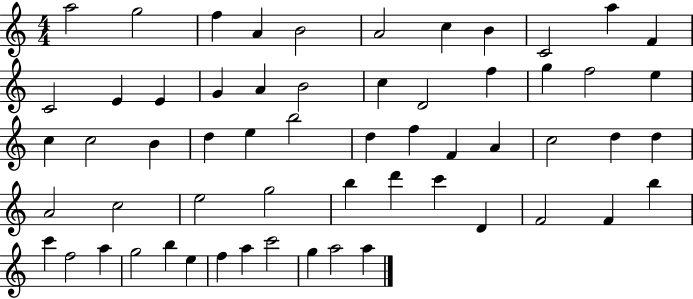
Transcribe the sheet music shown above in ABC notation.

X:1
T:
M:4/4
L:1/8
K:C
a4 g4 | f2 A2 B4 | A4 c2 B2 | C4 a2 F2 |
C4 E2 E2 | G2 A2 B4 | c2 D4 f2 | g2 f4 e2 |
c2 c4 B2 | d2 e2 b4 | d2 f2 F2 A2 | c4 d2 d2 |
A4 c4 | e4 g4 | b2 d'2 c'2 D2 | F4 F2 b2 |
c'2 f4 a2 | g4 b2 e2 | f2 a2 c'4 | g2 a4 a2 |]